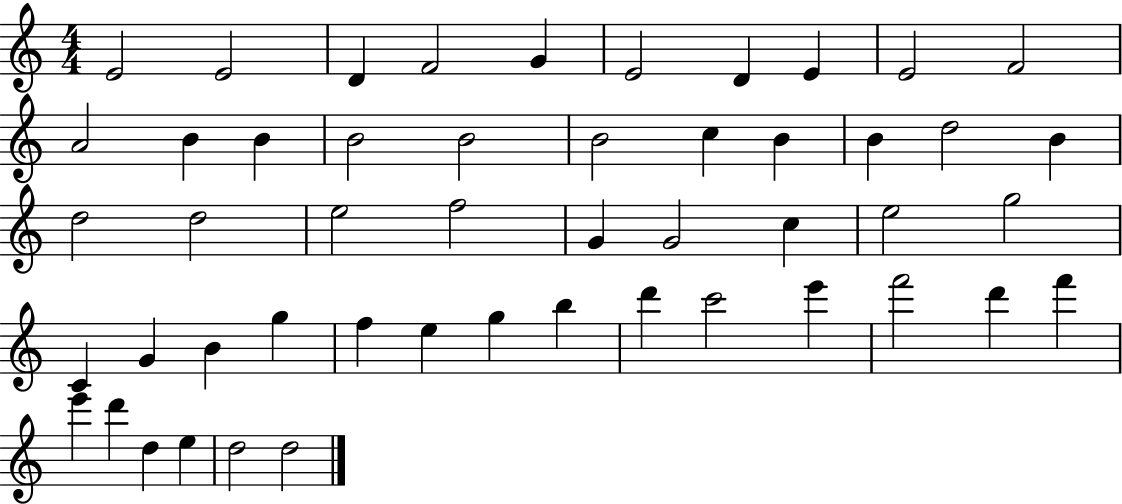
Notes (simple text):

E4/h E4/h D4/q F4/h G4/q E4/h D4/q E4/q E4/h F4/h A4/h B4/q B4/q B4/h B4/h B4/h C5/q B4/q B4/q D5/h B4/q D5/h D5/h E5/h F5/h G4/q G4/h C5/q E5/h G5/h C4/q G4/q B4/q G5/q F5/q E5/q G5/q B5/q D6/q C6/h E6/q F6/h D6/q F6/q E6/q D6/q D5/q E5/q D5/h D5/h